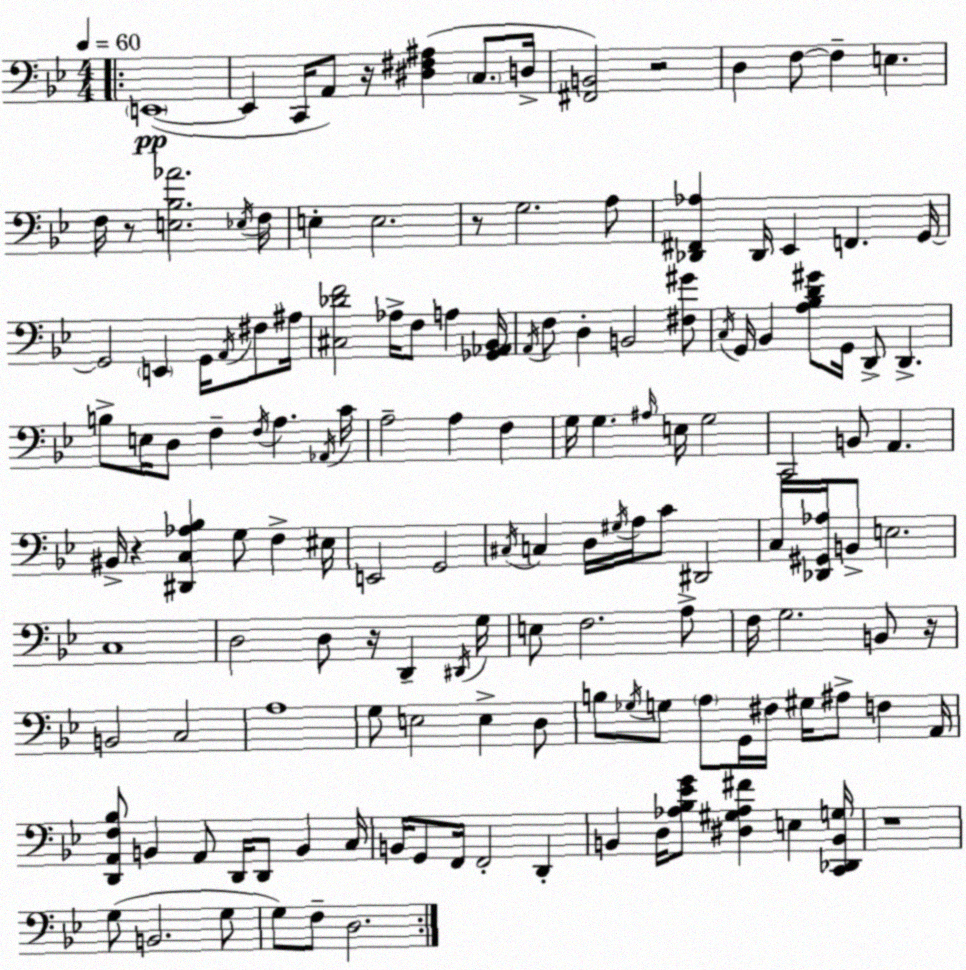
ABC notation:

X:1
T:
M:4/4
L:1/8
Q:1/4=60
K:Gm clef=bass
|: (!pp!=E,,8- | =E,,2 C,,/2 A,,) z/2 ([^D,^F,^A,]2 C,3/2 !accent!=D,/2 | [^F,,=B,,]4) z4 | D,2 F,- !tenuto!F,2 =E,3 |
F,/2 z [=E,B,_A]6 {/_E,/2} F,/2 | .=E,2 =E,6 | z G,6 A, | [_D,,^F,,_A,]2 _D,,/2 E,,2 =F,,3 G,,/2- |
G,,4 =E,,2 G,,/2 {/A,,/2} ^F, ^A,/2 | [^C,_DF]4 !accent!_A,/2 F, =A,2 [_G,,_A,,B,,]/2 | {/A,,/2} F, .D,2 =B,,4 [^F,^G] | {/C,/2} G,,/2 B,,2 [A,B,D^G] =G,,/2 !accent!D,, !accent!D,,3 |
!accent!=B, =E,/2 D, !tenuto!F,2 {/F,/2} A,3 {/_A,,/2} C/2 | !tenuto!A,4 A,2 F,2 | G,/2 G,3 {^A,/2} =E,/2 G,4 | C,,4 =B,, A,,3 |
!accent!^B,,/2 z2 [^D,,C,_A,_B,]2 G, !accent!F,2 ^E,/2 | =E,,4 G,,4 | {/^C,/2} =C,2 D,/2 {/^G,/2} A,/2 =C ^D,,4 | C,/2 [_D,,^G,,_A,]/2 !accent!=B,, =E,6 |
C,8 | D,4 D, z/2 !tenuto!D,,2 {/^D,,/2} G,/2 | =E, F,6 !accent!A, | F,/2 G,6 =B,, z/2 |
=B,,4 C,4 | A,8 | G, =E,4 !accent!=E,2 D, | =B, {/_G,/2} =G, A, =G,,/2 ^F,/2 ^G,/2 !accent!^A, =F,2 =A,,/2 |
[D,,A,,F,B,] =B,,2 A,, D,,/2 D,, =B,,2 C,/2 | =B,,/2 G,, F,,/2 .F,,4 .D,,2 | =B,,2 D,/2 [_A,_B,EG] [^D,^G,_A,^F]2 =E,2 [C,,_D,,=B,,=G,]/2 | z8 |
(G, =B,,6 G, | G,) !tenuto!F, D,6 :|